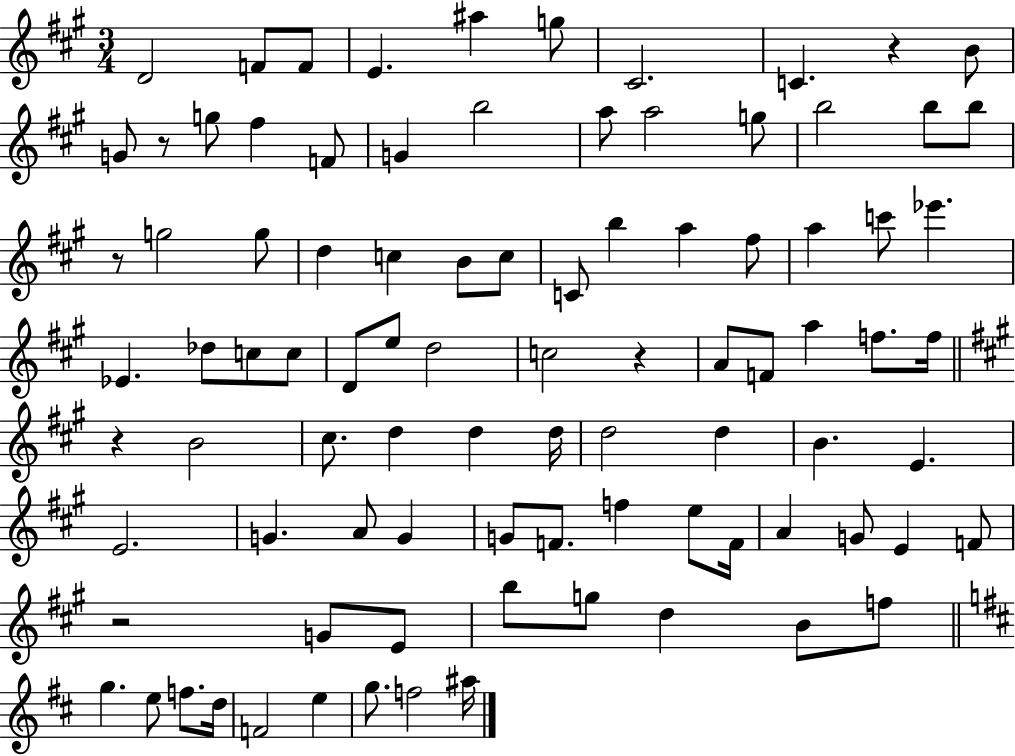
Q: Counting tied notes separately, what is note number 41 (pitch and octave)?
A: D5